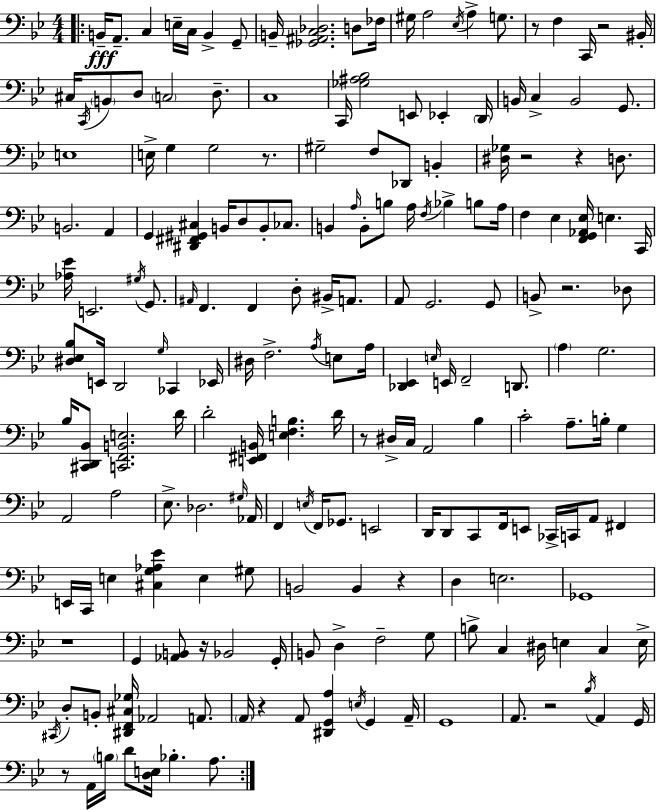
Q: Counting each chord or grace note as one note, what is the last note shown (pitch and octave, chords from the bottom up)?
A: A3